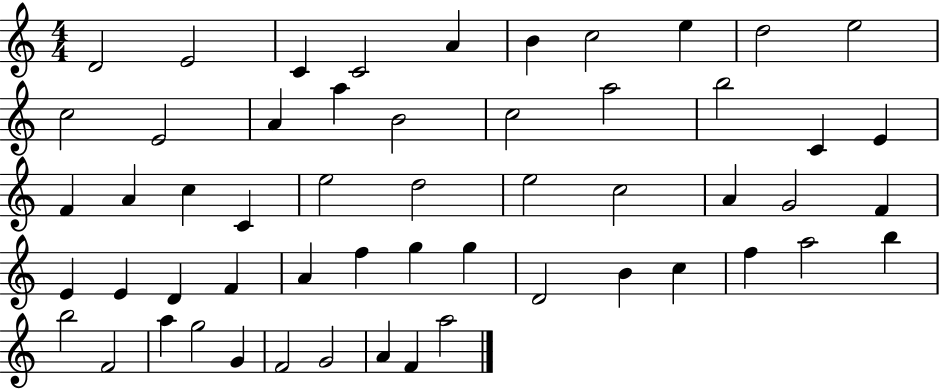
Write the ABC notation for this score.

X:1
T:
M:4/4
L:1/8
K:C
D4 E4 | C2 C4 A2 | B2 c4 e2 | d4 e4 |
c4 E4 | A2 a2 B4 | c4 a4 | b4 C2 E2 |
F2 A2 c2 C2 | e4 d4 | e4 c4 | A2 G4 F2 |
E2 E2 D2 F2 | A2 f2 g2 g2 | D4 B2 c2 | f2 a4 b2 |
b4 F4 | a2 g4 G2 | F4 G4 | A2 F2 a4 |]